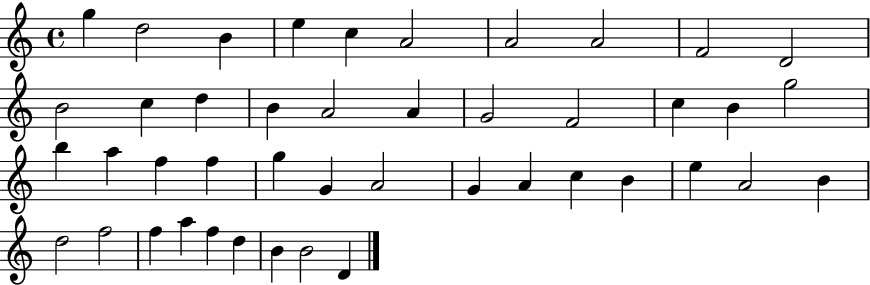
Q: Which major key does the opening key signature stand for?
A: C major